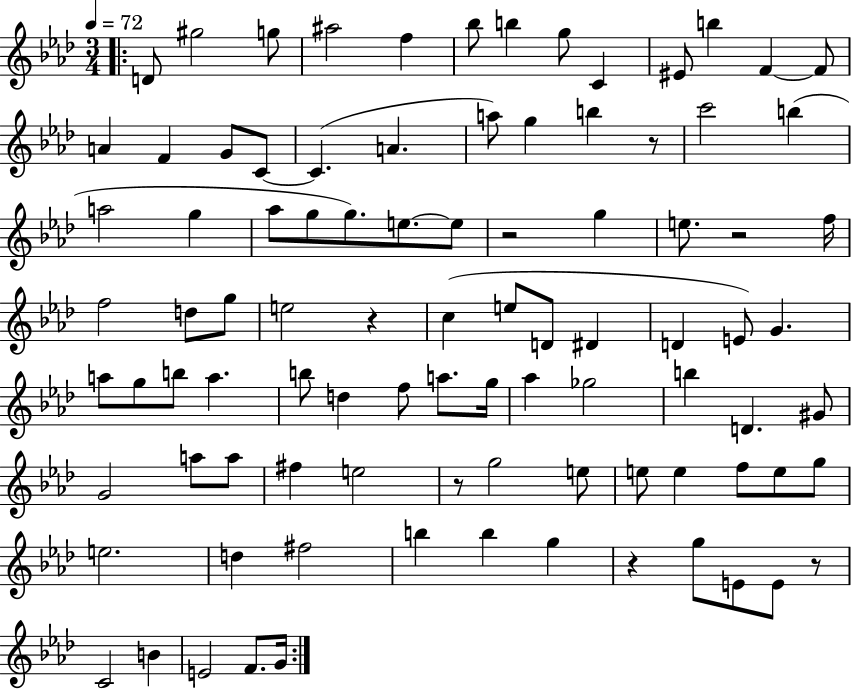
{
  \clef treble
  \numericTimeSignature
  \time 3/4
  \key aes \major
  \tempo 4 = 72
  \repeat volta 2 { \bar ".|:" d'8 gis''2 g''8 | ais''2 f''4 | bes''8 b''4 g''8 c'4 | eis'8 b''4 f'4~ f'8 | \break a'4 f'4 g'8 c'8~ | c'4.( a'4. | a''8) g''4 b''4 r8 | c'''2 b''4( | \break a''2 g''4 | aes''8 g''8 g''8.) e''8.~ e''8 | r2 g''4 | e''8. r2 f''16 | \break f''2 d''8 g''8 | e''2 r4 | c''4( e''8 d'8 dis'4 | d'4 e'8) g'4. | \break a''8 g''8 b''8 a''4. | b''8 d''4 f''8 a''8. g''16 | aes''4 ges''2 | b''4 d'4. gis'8 | \break g'2 a''8 a''8 | fis''4 e''2 | r8 g''2 e''8 | e''8 e''4 f''8 e''8 g''8 | \break e''2. | d''4 fis''2 | b''4 b''4 g''4 | r4 g''8 e'8 e'8 r8 | \break c'2 b'4 | e'2 f'8. g'16 | }
}